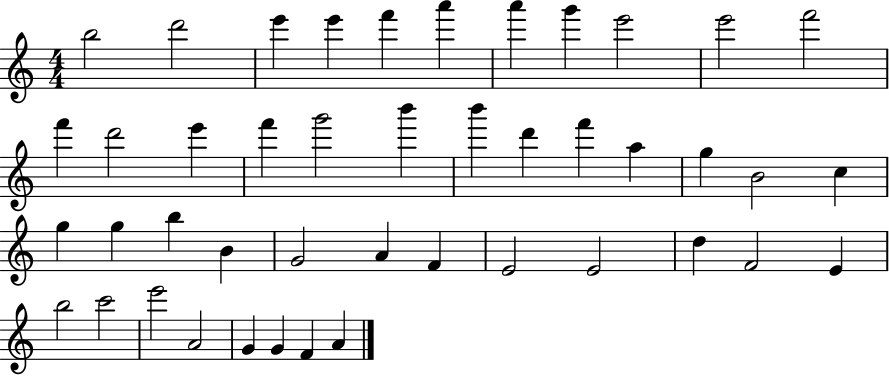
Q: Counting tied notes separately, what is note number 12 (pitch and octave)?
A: F6